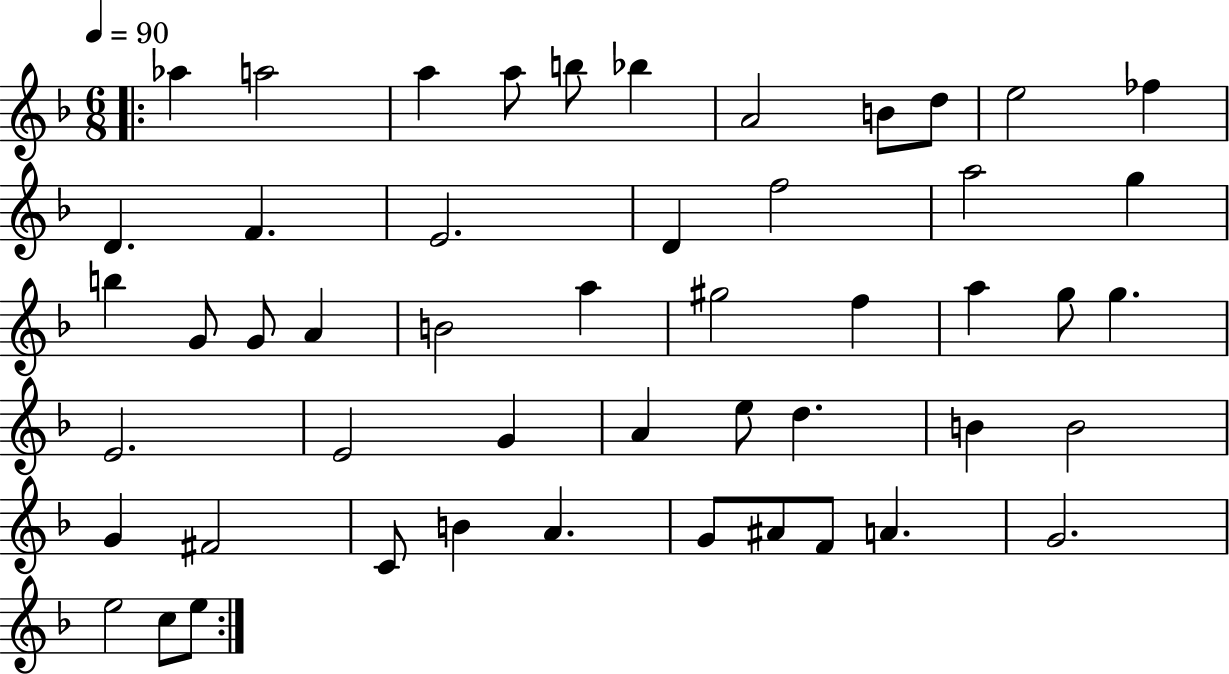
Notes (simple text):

Ab5/q A5/h A5/q A5/e B5/e Bb5/q A4/h B4/e D5/e E5/h Fb5/q D4/q. F4/q. E4/h. D4/q F5/h A5/h G5/q B5/q G4/e G4/e A4/q B4/h A5/q G#5/h F5/q A5/q G5/e G5/q. E4/h. E4/h G4/q A4/q E5/e D5/q. B4/q B4/h G4/q F#4/h C4/e B4/q A4/q. G4/e A#4/e F4/e A4/q. G4/h. E5/h C5/e E5/e